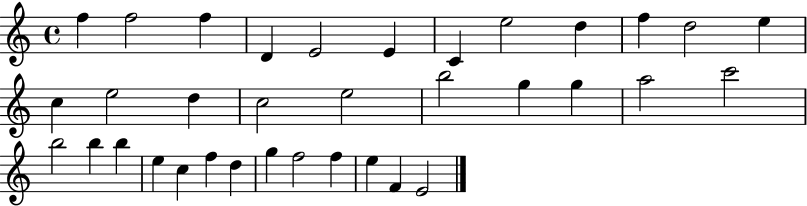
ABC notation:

X:1
T:
M:C
L:1/8
K:C
f2 f4 f2 | D2 E4 E2 | C2 e4 d2 | f2 d4 e2 |
c2 e4 d2 | c4 e4 | b4 g2 g2 | a4 c'4 |
b4 b2 b2 | e2 c2 f2 d2 | g2 f4 f2 | e2 F2 E4 |]